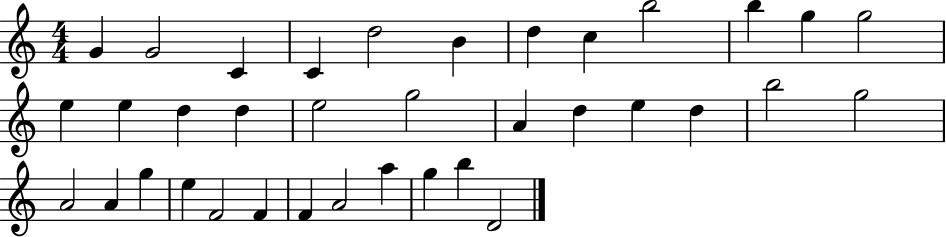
{
  \clef treble
  \numericTimeSignature
  \time 4/4
  \key c \major
  g'4 g'2 c'4 | c'4 d''2 b'4 | d''4 c''4 b''2 | b''4 g''4 g''2 | \break e''4 e''4 d''4 d''4 | e''2 g''2 | a'4 d''4 e''4 d''4 | b''2 g''2 | \break a'2 a'4 g''4 | e''4 f'2 f'4 | f'4 a'2 a''4 | g''4 b''4 d'2 | \break \bar "|."
}